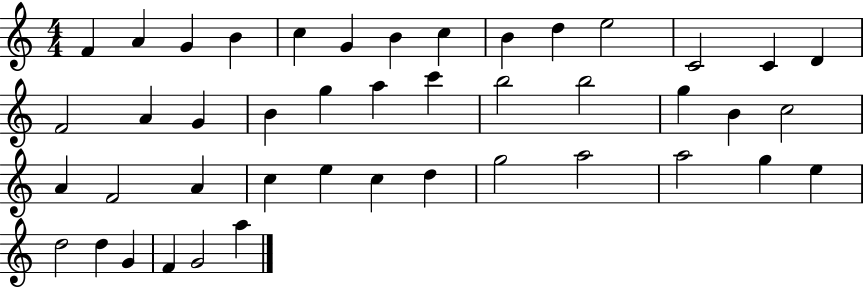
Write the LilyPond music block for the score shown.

{
  \clef treble
  \numericTimeSignature
  \time 4/4
  \key c \major
  f'4 a'4 g'4 b'4 | c''4 g'4 b'4 c''4 | b'4 d''4 e''2 | c'2 c'4 d'4 | \break f'2 a'4 g'4 | b'4 g''4 a''4 c'''4 | b''2 b''2 | g''4 b'4 c''2 | \break a'4 f'2 a'4 | c''4 e''4 c''4 d''4 | g''2 a''2 | a''2 g''4 e''4 | \break d''2 d''4 g'4 | f'4 g'2 a''4 | \bar "|."
}